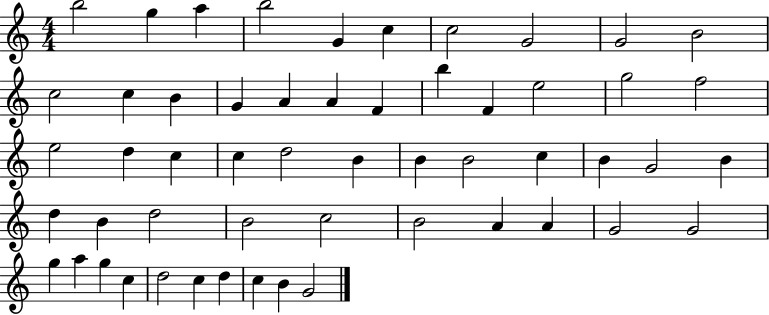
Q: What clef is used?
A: treble